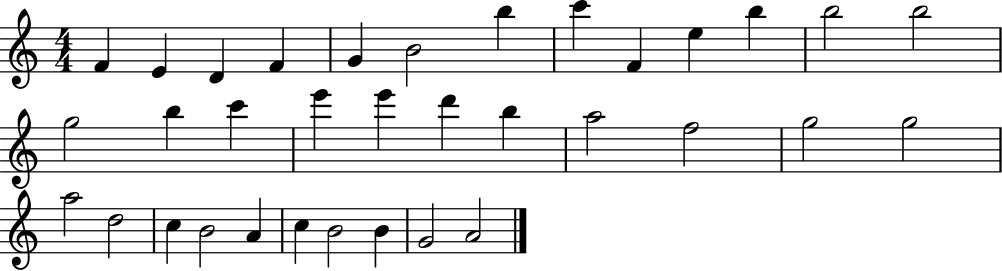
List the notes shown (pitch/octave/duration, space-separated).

F4/q E4/q D4/q F4/q G4/q B4/h B5/q C6/q F4/q E5/q B5/q B5/h B5/h G5/h B5/q C6/q E6/q E6/q D6/q B5/q A5/h F5/h G5/h G5/h A5/h D5/h C5/q B4/h A4/q C5/q B4/h B4/q G4/h A4/h